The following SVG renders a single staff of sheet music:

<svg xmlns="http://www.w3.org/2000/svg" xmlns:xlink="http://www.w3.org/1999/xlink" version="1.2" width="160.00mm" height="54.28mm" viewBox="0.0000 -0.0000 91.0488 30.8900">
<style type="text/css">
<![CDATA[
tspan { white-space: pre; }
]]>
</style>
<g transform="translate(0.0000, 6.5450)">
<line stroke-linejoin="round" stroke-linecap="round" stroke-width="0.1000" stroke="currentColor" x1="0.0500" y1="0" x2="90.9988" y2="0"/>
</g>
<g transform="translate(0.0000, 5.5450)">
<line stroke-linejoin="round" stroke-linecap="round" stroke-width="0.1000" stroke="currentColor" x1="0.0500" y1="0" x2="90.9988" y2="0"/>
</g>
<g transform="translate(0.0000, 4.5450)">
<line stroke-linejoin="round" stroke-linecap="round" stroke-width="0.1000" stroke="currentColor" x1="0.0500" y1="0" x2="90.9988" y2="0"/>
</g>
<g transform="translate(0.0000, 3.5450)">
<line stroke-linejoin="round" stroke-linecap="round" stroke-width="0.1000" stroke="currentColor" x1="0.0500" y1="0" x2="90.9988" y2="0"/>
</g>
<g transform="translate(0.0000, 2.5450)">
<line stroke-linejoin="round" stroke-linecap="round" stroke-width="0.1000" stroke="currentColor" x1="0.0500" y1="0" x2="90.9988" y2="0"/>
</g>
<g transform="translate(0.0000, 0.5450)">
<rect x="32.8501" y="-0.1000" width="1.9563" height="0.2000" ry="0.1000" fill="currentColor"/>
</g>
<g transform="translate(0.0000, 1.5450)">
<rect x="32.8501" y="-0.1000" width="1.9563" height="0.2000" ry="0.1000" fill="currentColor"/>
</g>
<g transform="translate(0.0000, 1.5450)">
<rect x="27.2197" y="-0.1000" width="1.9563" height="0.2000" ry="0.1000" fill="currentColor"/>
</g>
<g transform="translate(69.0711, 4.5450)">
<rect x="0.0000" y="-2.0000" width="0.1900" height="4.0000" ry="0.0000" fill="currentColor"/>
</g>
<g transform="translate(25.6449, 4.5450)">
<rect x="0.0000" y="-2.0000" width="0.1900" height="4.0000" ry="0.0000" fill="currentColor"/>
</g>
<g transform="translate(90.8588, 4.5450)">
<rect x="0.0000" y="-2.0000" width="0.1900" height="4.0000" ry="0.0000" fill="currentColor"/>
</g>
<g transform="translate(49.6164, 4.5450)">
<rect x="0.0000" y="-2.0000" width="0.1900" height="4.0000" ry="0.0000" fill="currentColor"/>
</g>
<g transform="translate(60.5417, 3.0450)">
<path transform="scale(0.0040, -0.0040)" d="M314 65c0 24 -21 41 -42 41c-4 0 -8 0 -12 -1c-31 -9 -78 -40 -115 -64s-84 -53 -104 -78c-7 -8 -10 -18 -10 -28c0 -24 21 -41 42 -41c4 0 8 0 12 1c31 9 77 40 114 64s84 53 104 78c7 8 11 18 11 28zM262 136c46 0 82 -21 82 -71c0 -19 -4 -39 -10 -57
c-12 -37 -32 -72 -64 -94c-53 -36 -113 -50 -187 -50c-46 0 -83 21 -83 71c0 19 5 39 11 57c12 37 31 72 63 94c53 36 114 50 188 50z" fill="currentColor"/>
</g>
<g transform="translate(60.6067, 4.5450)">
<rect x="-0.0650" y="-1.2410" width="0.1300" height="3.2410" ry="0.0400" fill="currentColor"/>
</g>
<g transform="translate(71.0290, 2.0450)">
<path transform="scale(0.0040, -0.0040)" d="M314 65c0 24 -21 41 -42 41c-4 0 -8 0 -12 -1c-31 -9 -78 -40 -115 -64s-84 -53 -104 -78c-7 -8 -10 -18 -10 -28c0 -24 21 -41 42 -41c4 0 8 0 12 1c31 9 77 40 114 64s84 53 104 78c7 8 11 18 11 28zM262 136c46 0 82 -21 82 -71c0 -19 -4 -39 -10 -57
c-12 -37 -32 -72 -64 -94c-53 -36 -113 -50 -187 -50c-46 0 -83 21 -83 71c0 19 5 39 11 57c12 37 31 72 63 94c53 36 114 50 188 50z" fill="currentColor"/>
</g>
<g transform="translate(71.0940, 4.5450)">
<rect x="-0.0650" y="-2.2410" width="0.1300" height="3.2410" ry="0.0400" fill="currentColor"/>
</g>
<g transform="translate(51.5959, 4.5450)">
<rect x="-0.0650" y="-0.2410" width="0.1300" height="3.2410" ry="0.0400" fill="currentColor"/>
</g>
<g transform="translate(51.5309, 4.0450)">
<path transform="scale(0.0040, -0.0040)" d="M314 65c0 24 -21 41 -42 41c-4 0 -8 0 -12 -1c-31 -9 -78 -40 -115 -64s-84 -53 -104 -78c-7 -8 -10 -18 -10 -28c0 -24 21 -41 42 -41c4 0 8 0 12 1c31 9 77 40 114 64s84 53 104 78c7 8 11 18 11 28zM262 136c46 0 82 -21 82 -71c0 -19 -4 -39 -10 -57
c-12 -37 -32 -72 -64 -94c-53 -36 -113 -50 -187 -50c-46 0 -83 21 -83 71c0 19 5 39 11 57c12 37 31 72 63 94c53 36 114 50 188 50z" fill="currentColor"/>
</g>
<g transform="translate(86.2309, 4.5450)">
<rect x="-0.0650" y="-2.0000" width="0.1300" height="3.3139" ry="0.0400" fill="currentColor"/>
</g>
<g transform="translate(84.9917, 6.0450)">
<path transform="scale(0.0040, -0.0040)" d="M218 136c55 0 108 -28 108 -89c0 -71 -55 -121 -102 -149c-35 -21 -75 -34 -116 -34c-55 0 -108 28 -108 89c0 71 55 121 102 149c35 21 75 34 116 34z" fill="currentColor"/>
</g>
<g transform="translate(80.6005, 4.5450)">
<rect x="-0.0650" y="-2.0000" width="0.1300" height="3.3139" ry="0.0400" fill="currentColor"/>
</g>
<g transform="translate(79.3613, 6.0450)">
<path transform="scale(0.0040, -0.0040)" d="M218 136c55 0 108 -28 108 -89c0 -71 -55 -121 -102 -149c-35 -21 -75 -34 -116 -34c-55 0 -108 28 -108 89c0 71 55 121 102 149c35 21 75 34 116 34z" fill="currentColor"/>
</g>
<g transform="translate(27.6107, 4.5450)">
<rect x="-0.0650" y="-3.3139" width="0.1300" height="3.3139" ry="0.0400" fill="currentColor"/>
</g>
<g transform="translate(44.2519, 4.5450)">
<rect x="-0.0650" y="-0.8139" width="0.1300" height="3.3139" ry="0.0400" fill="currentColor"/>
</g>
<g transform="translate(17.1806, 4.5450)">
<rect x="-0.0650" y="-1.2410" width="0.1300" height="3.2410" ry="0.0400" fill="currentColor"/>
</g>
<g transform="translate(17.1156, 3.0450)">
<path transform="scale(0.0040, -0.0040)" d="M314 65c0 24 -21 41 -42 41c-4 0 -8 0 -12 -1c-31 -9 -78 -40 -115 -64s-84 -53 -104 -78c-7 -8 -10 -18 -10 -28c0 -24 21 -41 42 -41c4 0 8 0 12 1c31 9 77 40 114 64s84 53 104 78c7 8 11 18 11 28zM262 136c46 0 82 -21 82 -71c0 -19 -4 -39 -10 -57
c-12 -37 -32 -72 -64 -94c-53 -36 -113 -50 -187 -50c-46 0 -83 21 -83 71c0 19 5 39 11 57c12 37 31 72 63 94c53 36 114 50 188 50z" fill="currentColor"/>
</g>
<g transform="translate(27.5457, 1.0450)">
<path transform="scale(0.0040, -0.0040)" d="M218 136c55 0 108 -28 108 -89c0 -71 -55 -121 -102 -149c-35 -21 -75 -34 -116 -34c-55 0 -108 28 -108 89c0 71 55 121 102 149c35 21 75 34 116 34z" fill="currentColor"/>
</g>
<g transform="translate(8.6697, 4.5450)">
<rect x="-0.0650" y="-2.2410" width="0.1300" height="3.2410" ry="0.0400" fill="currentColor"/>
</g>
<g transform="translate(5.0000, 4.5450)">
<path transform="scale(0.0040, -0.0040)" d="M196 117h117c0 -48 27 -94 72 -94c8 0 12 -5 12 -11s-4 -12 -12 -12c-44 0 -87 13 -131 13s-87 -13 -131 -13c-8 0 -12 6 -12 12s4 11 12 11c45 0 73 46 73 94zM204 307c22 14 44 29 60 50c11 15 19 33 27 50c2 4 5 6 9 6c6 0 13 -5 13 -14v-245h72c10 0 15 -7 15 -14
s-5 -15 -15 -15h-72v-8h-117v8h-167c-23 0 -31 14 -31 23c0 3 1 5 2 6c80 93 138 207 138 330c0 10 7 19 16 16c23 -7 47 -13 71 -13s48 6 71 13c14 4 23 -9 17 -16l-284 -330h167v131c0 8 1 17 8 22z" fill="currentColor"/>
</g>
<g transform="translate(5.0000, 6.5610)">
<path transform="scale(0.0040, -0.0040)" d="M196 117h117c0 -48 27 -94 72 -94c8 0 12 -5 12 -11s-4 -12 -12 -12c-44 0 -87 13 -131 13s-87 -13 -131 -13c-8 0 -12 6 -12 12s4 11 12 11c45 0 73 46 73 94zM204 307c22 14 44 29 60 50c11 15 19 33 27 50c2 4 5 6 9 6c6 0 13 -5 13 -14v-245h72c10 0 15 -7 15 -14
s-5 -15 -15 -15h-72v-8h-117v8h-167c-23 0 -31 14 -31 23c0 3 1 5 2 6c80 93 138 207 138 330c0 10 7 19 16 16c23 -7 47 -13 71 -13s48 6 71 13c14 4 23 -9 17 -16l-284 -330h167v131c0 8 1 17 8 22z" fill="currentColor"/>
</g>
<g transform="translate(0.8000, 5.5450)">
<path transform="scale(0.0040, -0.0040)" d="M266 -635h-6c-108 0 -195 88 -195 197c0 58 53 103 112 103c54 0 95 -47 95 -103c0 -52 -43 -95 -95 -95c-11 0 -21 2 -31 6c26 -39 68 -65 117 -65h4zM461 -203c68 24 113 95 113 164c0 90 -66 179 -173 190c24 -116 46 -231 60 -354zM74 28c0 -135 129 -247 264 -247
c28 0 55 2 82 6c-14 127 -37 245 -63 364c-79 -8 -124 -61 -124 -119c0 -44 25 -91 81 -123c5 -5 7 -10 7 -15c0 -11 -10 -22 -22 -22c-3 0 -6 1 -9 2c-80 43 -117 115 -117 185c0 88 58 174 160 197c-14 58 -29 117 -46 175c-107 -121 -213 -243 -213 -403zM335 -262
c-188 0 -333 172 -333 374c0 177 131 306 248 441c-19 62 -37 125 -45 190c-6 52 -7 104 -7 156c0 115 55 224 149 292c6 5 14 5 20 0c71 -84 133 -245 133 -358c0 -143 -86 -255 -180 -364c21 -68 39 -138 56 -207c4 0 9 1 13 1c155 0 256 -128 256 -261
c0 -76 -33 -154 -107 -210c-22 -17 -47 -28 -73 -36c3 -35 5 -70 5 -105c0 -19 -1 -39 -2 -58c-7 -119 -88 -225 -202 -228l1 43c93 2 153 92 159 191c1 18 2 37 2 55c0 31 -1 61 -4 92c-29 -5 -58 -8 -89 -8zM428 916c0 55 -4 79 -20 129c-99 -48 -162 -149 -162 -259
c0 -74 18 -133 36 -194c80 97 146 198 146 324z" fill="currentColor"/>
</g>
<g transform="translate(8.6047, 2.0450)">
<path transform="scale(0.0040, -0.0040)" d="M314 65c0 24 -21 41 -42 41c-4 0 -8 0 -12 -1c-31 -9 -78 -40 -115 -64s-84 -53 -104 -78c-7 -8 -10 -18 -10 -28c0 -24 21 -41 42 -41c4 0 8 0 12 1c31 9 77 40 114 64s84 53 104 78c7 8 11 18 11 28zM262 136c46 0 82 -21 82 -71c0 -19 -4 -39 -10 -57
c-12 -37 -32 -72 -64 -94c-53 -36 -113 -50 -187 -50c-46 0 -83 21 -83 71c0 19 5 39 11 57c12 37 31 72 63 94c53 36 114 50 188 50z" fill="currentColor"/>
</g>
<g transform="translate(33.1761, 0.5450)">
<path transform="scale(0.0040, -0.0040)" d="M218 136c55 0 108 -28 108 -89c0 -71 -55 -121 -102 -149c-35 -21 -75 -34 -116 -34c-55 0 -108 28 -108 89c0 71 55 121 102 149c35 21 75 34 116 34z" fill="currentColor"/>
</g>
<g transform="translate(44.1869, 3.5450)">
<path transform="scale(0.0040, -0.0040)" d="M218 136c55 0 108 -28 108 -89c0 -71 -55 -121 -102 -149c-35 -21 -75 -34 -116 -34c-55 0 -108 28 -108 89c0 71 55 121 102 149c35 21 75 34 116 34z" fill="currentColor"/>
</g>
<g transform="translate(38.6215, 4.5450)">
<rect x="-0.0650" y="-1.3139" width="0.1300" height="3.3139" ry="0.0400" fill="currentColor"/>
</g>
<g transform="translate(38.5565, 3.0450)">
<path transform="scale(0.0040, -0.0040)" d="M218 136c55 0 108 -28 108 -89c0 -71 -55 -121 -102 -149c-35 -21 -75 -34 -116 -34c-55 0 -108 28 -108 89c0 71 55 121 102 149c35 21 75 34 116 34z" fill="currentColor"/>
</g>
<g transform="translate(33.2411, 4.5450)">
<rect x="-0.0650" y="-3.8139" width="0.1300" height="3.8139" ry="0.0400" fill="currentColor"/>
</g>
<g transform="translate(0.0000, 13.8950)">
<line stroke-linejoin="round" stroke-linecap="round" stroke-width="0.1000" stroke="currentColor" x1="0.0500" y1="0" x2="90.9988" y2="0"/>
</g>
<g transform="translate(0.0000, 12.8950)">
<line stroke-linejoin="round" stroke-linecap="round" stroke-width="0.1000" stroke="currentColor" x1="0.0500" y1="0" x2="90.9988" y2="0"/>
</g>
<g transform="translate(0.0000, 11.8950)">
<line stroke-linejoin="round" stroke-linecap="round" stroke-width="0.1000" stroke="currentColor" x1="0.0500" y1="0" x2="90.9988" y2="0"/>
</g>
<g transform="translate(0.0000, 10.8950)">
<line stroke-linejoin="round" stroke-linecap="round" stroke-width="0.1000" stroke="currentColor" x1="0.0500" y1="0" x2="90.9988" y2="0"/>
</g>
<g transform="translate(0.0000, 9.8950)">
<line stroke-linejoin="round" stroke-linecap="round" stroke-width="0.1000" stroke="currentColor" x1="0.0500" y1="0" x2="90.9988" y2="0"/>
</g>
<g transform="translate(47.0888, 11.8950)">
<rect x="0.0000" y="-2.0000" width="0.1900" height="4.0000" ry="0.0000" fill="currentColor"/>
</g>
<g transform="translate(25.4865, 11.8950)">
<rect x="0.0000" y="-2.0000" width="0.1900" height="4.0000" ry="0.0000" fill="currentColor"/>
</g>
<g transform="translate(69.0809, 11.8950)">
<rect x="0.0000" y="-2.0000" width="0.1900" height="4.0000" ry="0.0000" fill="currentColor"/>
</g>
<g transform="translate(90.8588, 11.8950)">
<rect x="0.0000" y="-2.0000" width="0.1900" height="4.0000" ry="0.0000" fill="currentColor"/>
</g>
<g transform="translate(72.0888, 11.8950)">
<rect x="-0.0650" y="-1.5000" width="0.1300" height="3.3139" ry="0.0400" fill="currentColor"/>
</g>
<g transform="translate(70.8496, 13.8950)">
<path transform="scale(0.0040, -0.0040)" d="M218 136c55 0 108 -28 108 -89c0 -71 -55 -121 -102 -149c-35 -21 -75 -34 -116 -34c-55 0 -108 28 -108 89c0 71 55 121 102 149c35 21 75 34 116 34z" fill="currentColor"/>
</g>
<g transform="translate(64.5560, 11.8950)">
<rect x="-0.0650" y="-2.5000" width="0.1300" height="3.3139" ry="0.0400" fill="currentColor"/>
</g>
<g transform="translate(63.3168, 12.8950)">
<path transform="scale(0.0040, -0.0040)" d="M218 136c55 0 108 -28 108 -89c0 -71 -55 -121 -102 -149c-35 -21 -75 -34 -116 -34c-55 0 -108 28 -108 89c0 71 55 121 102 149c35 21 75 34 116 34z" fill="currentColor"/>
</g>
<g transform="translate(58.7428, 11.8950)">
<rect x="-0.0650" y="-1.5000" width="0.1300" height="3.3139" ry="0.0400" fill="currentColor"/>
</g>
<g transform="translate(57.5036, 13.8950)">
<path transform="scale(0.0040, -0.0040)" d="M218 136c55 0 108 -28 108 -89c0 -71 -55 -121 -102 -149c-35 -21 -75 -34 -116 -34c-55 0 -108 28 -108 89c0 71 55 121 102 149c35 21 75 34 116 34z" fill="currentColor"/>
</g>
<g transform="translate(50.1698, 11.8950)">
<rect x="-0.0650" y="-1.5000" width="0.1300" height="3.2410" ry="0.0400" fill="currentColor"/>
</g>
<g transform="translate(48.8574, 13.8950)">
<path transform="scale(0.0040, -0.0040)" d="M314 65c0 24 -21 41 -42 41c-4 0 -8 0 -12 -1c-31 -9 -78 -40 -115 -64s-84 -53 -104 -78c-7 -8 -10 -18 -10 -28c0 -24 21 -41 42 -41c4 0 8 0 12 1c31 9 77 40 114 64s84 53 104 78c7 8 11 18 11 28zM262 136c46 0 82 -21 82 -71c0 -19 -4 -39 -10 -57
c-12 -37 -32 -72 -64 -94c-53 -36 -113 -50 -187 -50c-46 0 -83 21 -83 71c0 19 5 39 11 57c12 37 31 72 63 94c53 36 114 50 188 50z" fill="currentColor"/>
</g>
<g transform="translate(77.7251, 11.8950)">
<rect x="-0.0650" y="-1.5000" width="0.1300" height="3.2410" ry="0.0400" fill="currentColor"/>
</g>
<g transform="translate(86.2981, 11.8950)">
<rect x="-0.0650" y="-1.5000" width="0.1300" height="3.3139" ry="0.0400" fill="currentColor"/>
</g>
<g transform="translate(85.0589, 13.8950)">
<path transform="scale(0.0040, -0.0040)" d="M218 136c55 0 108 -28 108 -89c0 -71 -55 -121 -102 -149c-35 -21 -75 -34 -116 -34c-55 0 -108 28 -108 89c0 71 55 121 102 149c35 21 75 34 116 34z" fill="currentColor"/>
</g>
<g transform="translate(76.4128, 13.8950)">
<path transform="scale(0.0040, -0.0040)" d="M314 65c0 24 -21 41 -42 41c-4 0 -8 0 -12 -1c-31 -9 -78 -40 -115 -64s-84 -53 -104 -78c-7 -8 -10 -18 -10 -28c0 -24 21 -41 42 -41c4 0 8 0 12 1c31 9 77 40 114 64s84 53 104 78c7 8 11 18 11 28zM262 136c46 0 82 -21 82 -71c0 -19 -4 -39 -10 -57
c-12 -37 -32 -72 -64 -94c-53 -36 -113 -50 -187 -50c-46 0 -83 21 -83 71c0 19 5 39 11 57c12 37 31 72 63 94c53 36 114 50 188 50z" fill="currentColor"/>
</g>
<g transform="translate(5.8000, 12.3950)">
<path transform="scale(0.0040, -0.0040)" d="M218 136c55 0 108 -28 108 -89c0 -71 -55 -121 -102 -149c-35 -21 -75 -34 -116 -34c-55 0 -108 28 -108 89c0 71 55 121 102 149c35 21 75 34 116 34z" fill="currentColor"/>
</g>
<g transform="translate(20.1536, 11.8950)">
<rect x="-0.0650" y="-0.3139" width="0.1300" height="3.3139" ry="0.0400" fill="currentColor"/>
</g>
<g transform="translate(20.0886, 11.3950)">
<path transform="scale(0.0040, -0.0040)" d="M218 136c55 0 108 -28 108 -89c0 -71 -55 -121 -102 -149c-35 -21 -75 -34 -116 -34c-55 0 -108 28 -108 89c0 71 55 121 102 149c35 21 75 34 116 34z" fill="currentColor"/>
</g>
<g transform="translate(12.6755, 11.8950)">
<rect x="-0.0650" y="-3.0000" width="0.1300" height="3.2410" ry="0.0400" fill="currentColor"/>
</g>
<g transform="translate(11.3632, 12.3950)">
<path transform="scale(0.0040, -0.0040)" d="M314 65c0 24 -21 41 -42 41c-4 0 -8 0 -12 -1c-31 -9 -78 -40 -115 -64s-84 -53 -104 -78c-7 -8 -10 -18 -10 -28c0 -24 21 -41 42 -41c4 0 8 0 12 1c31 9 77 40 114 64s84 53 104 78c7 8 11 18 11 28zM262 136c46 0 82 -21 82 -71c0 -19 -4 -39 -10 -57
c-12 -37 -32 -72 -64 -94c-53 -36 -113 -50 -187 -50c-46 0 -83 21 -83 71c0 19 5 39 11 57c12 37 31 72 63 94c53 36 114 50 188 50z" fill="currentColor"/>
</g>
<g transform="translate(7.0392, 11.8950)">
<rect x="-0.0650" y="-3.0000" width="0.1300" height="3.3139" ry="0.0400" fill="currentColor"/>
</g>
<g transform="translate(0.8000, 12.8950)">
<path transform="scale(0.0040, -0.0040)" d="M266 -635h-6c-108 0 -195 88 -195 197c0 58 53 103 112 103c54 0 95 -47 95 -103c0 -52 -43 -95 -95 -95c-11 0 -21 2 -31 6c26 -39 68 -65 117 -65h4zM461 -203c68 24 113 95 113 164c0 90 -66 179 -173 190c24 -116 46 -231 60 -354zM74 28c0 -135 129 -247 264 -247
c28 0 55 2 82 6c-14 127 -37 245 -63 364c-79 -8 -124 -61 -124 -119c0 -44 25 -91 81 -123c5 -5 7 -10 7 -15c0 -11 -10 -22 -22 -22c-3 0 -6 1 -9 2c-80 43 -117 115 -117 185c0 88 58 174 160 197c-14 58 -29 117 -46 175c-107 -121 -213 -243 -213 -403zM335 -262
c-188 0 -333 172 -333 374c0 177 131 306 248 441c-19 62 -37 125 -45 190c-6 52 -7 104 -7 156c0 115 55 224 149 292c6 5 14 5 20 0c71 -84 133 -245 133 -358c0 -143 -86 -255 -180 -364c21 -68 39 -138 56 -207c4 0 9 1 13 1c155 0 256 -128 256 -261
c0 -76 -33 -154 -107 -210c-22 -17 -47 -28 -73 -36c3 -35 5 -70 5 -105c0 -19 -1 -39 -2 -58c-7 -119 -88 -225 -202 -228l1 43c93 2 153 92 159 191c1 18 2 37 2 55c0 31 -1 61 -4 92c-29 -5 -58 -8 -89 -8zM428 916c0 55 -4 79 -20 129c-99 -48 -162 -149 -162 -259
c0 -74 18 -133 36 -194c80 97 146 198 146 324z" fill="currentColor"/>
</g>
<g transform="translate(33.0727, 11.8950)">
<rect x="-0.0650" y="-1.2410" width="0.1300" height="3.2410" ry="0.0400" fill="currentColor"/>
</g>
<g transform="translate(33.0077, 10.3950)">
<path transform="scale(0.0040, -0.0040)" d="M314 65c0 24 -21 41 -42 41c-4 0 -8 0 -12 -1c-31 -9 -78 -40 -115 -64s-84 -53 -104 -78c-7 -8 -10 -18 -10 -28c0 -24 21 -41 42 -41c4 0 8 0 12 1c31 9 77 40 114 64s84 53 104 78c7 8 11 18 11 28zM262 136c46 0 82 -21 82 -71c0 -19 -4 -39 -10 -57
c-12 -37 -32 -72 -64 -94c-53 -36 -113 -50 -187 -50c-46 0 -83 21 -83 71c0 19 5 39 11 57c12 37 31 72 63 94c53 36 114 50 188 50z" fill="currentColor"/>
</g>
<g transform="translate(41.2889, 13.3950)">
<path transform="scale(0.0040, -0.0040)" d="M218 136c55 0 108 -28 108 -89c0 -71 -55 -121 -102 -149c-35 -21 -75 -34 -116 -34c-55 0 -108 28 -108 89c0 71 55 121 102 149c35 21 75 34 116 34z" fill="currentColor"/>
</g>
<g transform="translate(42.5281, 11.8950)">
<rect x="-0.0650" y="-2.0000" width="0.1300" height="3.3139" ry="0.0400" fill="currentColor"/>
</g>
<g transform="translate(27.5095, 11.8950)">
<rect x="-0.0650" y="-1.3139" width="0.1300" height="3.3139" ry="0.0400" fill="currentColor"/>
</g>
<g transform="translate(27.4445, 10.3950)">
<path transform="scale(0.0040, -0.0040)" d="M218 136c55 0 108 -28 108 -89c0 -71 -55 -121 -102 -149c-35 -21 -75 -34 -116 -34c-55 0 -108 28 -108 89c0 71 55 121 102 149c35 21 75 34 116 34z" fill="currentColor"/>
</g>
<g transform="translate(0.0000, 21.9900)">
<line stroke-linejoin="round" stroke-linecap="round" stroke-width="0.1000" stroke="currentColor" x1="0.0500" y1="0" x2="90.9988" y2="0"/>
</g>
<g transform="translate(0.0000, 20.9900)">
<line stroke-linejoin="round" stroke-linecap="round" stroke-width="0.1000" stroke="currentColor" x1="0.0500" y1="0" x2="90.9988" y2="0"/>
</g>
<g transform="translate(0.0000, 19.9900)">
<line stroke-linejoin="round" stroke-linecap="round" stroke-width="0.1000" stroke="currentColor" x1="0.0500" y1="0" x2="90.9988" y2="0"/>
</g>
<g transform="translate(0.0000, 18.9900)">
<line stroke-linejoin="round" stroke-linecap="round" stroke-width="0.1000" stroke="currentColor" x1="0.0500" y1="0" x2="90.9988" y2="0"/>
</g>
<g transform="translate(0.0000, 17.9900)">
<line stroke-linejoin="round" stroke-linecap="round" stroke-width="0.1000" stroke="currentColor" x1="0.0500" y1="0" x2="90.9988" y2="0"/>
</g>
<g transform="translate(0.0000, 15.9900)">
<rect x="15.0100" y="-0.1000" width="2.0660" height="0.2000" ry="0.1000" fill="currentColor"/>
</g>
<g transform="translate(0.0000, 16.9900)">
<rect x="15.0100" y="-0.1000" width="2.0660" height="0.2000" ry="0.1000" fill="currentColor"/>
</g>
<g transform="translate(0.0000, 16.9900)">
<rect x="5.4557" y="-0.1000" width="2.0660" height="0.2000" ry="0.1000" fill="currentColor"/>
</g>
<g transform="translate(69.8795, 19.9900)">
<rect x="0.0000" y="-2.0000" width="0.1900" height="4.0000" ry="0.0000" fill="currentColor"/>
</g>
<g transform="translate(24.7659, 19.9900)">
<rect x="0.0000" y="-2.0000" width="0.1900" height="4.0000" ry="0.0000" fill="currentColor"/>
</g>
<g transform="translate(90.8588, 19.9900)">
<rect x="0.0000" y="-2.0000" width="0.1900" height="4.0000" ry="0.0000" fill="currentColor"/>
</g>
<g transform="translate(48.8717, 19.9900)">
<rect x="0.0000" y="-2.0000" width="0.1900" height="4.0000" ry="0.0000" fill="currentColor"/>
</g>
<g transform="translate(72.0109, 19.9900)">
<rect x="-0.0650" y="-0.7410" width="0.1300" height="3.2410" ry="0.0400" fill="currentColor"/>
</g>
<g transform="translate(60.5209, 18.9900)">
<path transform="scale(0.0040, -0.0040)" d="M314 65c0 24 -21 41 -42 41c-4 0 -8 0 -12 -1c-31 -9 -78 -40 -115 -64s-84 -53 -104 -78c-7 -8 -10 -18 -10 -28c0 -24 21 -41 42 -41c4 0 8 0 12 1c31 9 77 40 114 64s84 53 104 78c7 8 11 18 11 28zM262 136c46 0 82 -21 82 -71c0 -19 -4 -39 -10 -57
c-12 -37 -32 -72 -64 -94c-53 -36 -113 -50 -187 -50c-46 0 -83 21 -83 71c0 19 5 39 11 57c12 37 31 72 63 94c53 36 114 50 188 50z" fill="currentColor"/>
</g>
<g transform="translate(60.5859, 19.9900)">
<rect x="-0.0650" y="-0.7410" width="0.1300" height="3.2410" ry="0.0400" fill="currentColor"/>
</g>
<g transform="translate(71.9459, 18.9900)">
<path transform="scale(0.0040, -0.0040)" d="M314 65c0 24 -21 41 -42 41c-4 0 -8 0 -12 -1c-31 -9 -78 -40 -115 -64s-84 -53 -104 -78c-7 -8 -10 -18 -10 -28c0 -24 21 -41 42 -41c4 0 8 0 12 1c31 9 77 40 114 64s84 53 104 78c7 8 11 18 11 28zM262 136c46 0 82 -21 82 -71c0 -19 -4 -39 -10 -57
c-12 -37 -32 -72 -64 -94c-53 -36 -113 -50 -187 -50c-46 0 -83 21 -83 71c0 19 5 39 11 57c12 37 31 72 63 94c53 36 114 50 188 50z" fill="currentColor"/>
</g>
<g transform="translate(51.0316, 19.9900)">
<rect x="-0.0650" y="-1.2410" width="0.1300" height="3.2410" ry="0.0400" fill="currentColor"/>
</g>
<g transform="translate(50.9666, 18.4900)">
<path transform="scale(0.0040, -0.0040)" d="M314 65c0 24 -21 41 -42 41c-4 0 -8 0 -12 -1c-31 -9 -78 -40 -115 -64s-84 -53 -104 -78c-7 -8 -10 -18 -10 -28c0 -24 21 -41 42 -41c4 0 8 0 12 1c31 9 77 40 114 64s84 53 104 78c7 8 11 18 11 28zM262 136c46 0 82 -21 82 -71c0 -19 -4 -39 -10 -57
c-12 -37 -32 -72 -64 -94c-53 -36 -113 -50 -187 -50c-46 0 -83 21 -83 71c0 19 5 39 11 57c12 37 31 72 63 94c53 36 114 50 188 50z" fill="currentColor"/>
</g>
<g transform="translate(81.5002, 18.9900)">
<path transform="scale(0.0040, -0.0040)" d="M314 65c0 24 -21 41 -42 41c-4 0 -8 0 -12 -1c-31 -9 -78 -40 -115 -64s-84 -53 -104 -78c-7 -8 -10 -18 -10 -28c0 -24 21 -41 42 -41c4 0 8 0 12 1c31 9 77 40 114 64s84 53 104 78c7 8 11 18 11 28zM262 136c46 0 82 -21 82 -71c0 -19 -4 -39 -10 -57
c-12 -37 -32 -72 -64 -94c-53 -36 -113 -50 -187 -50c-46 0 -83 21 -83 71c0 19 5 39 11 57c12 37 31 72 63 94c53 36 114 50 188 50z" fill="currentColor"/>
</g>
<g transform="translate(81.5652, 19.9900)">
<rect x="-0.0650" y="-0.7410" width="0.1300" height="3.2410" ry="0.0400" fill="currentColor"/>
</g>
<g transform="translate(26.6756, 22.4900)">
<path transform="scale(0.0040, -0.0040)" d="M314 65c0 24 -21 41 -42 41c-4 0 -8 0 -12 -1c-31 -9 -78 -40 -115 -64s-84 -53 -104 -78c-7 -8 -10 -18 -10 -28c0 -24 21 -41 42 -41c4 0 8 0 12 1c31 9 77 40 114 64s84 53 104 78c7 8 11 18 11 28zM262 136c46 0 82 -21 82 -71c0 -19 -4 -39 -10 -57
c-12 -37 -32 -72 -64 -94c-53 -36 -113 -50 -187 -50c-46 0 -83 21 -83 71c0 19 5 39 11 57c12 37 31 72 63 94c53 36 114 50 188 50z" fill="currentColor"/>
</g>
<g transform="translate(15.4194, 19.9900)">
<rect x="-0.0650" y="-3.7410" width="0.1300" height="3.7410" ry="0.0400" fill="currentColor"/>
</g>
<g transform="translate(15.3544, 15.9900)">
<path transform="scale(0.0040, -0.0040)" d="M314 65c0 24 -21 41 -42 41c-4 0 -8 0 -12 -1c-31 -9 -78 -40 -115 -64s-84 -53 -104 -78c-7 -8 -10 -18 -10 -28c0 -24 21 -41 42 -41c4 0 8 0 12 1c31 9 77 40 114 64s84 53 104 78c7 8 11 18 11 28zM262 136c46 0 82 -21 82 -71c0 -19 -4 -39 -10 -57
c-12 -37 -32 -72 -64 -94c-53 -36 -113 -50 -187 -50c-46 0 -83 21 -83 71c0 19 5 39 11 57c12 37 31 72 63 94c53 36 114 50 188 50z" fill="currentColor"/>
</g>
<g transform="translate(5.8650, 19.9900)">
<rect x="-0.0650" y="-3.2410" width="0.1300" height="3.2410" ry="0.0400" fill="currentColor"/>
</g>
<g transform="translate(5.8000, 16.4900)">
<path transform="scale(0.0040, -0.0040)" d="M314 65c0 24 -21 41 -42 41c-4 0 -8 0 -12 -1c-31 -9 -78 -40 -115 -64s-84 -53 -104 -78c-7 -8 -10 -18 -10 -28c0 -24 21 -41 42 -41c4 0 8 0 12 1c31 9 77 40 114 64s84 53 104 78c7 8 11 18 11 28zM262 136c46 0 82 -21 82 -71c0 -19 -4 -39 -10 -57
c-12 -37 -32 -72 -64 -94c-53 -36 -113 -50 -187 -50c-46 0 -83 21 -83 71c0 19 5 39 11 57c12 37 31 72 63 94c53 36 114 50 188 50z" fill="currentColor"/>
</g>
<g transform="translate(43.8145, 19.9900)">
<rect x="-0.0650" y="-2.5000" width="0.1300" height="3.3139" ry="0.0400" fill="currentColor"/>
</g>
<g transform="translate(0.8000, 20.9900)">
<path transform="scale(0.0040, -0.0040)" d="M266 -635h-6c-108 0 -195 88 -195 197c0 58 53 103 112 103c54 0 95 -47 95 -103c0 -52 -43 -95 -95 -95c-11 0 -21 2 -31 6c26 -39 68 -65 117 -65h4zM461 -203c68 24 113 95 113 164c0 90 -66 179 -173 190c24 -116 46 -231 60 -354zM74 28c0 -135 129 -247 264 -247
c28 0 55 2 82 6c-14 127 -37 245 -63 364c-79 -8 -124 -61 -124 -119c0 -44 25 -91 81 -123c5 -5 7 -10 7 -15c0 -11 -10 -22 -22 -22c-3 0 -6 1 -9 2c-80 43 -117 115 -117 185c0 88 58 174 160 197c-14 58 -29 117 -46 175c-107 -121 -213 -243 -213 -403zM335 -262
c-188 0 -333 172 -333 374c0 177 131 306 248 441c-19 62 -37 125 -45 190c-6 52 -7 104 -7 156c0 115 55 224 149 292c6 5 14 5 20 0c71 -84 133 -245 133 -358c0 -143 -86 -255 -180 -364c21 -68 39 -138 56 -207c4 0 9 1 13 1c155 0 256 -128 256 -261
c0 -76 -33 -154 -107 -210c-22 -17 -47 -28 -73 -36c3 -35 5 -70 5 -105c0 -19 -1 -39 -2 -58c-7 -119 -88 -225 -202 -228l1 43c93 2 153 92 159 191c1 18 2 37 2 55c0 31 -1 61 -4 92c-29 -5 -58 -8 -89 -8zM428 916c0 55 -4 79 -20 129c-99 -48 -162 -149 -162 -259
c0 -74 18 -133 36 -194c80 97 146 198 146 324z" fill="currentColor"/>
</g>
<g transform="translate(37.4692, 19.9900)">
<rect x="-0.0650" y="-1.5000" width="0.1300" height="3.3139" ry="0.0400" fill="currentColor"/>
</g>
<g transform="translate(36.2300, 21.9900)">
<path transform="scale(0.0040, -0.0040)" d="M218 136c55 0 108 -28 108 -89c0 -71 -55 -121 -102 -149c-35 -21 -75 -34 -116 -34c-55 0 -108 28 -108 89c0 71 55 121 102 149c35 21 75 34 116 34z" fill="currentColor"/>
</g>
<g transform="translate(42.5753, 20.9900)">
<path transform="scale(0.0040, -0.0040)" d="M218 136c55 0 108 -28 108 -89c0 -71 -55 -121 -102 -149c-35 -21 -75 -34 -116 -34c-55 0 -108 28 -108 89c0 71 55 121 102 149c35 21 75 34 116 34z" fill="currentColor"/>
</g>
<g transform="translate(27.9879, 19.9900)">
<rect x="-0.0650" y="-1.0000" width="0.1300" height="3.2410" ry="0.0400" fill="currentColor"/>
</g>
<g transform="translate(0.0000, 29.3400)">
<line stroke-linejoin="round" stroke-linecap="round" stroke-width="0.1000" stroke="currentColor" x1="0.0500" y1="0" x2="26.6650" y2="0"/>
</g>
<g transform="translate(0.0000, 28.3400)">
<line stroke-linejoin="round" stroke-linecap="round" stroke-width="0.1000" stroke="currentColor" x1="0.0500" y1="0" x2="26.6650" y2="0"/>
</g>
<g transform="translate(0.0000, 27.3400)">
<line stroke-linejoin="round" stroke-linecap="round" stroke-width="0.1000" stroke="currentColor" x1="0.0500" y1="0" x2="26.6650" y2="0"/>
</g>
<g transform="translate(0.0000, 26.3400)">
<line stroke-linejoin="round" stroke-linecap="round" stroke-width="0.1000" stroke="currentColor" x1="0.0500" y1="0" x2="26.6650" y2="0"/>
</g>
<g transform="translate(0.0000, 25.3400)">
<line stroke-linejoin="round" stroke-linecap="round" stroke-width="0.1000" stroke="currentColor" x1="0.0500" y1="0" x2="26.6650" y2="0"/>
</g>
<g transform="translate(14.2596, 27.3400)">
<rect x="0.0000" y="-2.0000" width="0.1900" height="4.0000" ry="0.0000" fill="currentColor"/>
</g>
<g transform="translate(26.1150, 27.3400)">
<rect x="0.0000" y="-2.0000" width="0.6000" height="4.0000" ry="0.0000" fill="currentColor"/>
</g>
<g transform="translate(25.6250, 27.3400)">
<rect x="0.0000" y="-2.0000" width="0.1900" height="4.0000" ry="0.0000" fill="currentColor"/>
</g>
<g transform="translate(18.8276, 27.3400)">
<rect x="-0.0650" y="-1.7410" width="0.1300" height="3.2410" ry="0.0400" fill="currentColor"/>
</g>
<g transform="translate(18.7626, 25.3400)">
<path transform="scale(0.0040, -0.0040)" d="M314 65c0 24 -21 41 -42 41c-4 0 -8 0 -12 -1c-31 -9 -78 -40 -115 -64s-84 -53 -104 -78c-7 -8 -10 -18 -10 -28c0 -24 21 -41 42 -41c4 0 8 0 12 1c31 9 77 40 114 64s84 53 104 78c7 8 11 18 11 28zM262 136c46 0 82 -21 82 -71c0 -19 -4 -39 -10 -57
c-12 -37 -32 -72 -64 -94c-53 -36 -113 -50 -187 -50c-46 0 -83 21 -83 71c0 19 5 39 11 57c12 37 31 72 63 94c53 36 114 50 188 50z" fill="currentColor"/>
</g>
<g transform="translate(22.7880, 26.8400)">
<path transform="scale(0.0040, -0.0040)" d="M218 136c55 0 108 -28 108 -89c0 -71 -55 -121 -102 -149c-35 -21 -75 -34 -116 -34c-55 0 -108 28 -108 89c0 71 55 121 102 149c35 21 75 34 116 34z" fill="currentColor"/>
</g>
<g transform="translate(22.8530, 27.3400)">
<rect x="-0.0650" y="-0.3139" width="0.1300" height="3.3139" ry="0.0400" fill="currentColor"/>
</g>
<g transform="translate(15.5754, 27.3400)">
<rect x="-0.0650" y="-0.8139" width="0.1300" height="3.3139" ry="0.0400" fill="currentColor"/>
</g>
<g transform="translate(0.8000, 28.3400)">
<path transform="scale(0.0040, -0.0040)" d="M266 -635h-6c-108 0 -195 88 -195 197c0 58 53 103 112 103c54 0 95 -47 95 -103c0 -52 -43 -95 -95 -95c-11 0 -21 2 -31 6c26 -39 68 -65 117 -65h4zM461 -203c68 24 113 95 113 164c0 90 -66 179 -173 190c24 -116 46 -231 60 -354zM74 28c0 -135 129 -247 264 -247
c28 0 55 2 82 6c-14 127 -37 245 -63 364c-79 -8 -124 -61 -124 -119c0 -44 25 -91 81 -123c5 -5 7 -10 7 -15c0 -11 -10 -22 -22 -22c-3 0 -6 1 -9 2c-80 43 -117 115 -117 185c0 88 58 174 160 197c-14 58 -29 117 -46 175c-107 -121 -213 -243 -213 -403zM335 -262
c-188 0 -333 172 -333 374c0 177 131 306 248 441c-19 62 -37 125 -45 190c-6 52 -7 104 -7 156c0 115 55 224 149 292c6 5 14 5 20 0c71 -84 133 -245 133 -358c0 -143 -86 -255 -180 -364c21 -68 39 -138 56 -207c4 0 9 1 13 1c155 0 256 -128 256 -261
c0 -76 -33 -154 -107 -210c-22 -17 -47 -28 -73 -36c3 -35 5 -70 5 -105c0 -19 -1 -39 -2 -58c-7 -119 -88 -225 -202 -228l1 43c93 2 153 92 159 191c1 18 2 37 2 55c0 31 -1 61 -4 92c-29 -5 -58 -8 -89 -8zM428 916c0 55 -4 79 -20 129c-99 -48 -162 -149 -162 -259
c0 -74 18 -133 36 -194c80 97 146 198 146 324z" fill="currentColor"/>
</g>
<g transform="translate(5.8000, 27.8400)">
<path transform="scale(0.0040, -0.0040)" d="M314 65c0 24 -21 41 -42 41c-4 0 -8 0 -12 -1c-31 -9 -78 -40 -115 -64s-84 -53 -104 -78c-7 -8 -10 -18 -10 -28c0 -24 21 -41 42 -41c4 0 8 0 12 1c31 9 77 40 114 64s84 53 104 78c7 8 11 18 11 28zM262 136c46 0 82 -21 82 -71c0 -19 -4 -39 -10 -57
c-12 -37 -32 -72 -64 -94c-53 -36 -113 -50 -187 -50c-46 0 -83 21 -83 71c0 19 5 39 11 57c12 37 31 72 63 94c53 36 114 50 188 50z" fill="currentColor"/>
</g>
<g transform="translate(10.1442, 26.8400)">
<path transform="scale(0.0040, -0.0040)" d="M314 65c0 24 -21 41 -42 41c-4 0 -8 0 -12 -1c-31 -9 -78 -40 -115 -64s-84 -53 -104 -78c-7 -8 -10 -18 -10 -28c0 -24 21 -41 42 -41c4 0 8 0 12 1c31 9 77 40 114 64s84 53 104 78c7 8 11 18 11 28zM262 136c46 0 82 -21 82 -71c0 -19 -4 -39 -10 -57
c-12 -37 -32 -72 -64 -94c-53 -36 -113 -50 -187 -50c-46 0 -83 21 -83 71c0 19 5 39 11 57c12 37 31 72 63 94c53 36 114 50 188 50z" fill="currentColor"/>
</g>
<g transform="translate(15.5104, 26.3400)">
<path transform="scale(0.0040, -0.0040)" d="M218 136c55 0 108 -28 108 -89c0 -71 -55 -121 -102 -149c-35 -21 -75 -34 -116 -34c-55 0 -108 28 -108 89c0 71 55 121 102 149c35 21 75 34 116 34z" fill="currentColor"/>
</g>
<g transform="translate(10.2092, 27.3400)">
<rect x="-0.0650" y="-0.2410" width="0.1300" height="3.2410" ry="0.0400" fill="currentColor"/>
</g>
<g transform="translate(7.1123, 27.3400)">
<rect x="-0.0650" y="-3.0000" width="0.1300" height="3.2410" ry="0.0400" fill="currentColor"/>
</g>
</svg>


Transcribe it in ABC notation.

X:1
T:
M:4/4
L:1/8
K:C
g4 e4 | b2 c'2 e2 d2 | c4 e4 | g4 F2 F2 |
A2 A4 c2 | e2 e4 F2 | E4 E2 G2 | E2 E4 E2 |
b4 c'4 | D4 E2 G2 | e4 d4 | d4 d4 |
A4 c4 | d2 f4 c2 |]